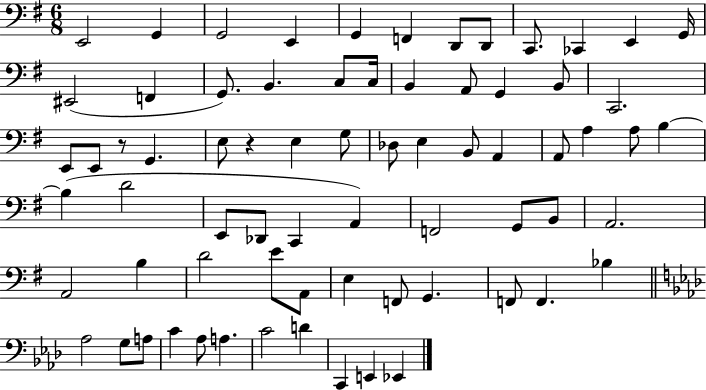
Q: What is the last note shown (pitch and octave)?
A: Eb2